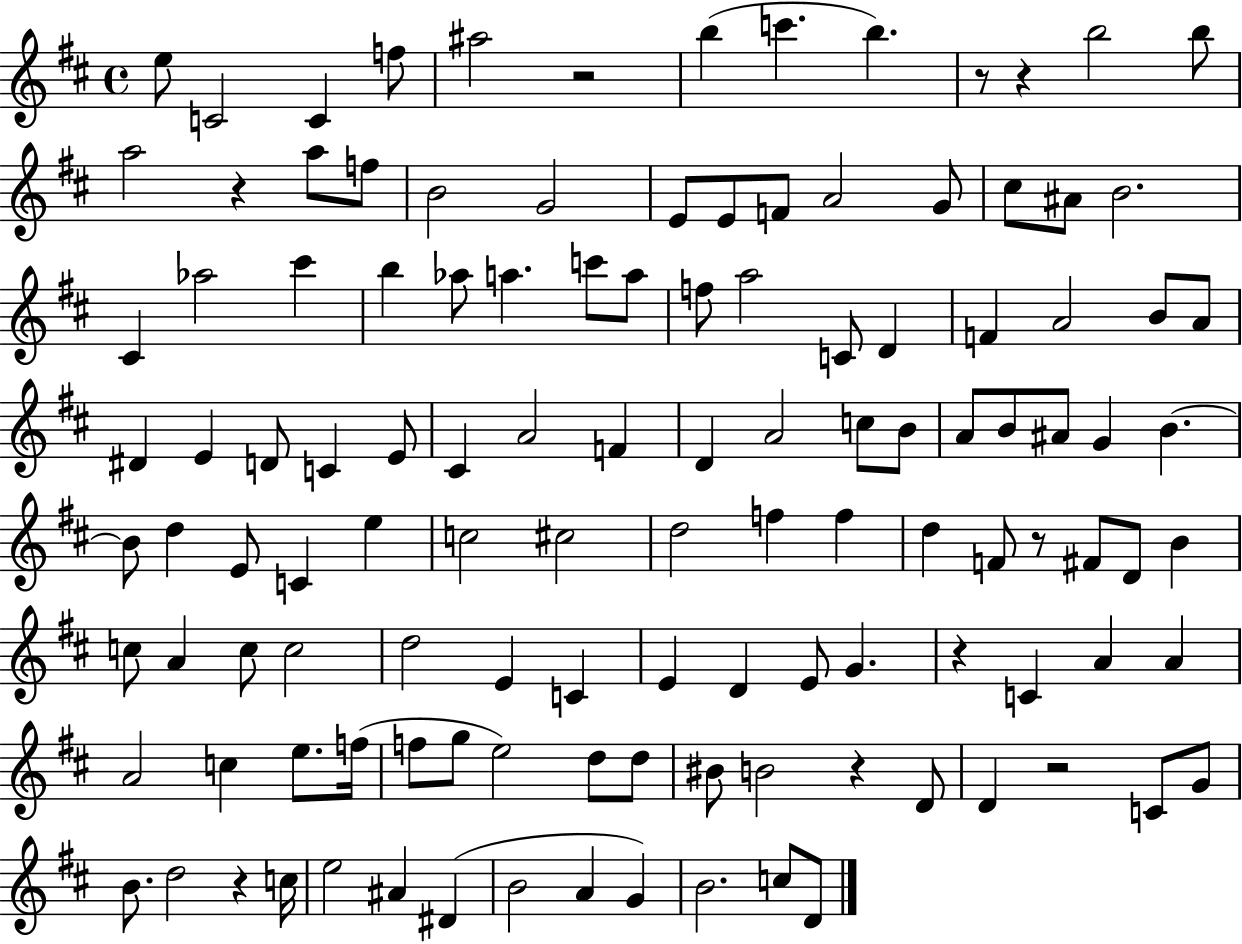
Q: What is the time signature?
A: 4/4